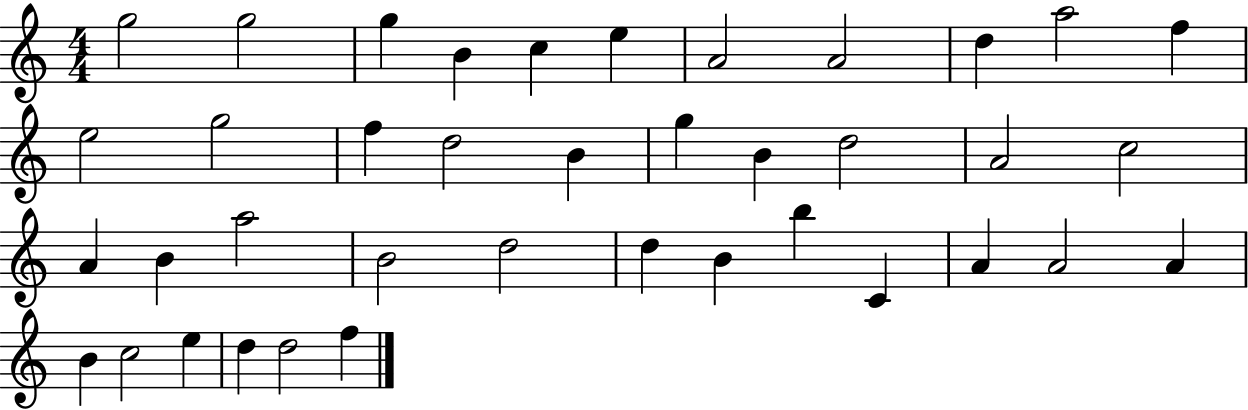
X:1
T:
M:4/4
L:1/8
K:C
g4 g4 | g2 B2 c2 e2 | A4 A4 | d2 a4 f2 |
e4 g4 | f2 d4 B2 | g2 B2 d4 | A4 c4 |
A2 B2 a4 | B4 d4 | d2 B2 b2 C2 | A2 A4 A2 |
B2 c4 e2 | d2 d4 f2 |]